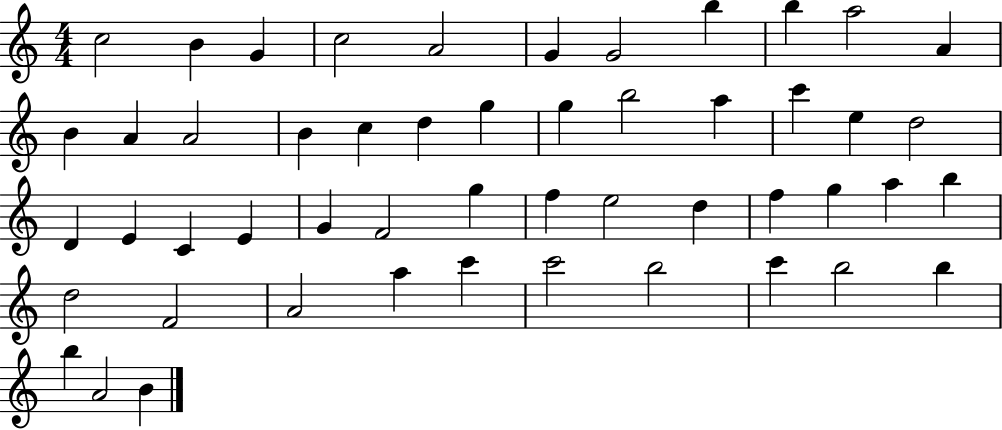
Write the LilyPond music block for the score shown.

{
  \clef treble
  \numericTimeSignature
  \time 4/4
  \key c \major
  c''2 b'4 g'4 | c''2 a'2 | g'4 g'2 b''4 | b''4 a''2 a'4 | \break b'4 a'4 a'2 | b'4 c''4 d''4 g''4 | g''4 b''2 a''4 | c'''4 e''4 d''2 | \break d'4 e'4 c'4 e'4 | g'4 f'2 g''4 | f''4 e''2 d''4 | f''4 g''4 a''4 b''4 | \break d''2 f'2 | a'2 a''4 c'''4 | c'''2 b''2 | c'''4 b''2 b''4 | \break b''4 a'2 b'4 | \bar "|."
}